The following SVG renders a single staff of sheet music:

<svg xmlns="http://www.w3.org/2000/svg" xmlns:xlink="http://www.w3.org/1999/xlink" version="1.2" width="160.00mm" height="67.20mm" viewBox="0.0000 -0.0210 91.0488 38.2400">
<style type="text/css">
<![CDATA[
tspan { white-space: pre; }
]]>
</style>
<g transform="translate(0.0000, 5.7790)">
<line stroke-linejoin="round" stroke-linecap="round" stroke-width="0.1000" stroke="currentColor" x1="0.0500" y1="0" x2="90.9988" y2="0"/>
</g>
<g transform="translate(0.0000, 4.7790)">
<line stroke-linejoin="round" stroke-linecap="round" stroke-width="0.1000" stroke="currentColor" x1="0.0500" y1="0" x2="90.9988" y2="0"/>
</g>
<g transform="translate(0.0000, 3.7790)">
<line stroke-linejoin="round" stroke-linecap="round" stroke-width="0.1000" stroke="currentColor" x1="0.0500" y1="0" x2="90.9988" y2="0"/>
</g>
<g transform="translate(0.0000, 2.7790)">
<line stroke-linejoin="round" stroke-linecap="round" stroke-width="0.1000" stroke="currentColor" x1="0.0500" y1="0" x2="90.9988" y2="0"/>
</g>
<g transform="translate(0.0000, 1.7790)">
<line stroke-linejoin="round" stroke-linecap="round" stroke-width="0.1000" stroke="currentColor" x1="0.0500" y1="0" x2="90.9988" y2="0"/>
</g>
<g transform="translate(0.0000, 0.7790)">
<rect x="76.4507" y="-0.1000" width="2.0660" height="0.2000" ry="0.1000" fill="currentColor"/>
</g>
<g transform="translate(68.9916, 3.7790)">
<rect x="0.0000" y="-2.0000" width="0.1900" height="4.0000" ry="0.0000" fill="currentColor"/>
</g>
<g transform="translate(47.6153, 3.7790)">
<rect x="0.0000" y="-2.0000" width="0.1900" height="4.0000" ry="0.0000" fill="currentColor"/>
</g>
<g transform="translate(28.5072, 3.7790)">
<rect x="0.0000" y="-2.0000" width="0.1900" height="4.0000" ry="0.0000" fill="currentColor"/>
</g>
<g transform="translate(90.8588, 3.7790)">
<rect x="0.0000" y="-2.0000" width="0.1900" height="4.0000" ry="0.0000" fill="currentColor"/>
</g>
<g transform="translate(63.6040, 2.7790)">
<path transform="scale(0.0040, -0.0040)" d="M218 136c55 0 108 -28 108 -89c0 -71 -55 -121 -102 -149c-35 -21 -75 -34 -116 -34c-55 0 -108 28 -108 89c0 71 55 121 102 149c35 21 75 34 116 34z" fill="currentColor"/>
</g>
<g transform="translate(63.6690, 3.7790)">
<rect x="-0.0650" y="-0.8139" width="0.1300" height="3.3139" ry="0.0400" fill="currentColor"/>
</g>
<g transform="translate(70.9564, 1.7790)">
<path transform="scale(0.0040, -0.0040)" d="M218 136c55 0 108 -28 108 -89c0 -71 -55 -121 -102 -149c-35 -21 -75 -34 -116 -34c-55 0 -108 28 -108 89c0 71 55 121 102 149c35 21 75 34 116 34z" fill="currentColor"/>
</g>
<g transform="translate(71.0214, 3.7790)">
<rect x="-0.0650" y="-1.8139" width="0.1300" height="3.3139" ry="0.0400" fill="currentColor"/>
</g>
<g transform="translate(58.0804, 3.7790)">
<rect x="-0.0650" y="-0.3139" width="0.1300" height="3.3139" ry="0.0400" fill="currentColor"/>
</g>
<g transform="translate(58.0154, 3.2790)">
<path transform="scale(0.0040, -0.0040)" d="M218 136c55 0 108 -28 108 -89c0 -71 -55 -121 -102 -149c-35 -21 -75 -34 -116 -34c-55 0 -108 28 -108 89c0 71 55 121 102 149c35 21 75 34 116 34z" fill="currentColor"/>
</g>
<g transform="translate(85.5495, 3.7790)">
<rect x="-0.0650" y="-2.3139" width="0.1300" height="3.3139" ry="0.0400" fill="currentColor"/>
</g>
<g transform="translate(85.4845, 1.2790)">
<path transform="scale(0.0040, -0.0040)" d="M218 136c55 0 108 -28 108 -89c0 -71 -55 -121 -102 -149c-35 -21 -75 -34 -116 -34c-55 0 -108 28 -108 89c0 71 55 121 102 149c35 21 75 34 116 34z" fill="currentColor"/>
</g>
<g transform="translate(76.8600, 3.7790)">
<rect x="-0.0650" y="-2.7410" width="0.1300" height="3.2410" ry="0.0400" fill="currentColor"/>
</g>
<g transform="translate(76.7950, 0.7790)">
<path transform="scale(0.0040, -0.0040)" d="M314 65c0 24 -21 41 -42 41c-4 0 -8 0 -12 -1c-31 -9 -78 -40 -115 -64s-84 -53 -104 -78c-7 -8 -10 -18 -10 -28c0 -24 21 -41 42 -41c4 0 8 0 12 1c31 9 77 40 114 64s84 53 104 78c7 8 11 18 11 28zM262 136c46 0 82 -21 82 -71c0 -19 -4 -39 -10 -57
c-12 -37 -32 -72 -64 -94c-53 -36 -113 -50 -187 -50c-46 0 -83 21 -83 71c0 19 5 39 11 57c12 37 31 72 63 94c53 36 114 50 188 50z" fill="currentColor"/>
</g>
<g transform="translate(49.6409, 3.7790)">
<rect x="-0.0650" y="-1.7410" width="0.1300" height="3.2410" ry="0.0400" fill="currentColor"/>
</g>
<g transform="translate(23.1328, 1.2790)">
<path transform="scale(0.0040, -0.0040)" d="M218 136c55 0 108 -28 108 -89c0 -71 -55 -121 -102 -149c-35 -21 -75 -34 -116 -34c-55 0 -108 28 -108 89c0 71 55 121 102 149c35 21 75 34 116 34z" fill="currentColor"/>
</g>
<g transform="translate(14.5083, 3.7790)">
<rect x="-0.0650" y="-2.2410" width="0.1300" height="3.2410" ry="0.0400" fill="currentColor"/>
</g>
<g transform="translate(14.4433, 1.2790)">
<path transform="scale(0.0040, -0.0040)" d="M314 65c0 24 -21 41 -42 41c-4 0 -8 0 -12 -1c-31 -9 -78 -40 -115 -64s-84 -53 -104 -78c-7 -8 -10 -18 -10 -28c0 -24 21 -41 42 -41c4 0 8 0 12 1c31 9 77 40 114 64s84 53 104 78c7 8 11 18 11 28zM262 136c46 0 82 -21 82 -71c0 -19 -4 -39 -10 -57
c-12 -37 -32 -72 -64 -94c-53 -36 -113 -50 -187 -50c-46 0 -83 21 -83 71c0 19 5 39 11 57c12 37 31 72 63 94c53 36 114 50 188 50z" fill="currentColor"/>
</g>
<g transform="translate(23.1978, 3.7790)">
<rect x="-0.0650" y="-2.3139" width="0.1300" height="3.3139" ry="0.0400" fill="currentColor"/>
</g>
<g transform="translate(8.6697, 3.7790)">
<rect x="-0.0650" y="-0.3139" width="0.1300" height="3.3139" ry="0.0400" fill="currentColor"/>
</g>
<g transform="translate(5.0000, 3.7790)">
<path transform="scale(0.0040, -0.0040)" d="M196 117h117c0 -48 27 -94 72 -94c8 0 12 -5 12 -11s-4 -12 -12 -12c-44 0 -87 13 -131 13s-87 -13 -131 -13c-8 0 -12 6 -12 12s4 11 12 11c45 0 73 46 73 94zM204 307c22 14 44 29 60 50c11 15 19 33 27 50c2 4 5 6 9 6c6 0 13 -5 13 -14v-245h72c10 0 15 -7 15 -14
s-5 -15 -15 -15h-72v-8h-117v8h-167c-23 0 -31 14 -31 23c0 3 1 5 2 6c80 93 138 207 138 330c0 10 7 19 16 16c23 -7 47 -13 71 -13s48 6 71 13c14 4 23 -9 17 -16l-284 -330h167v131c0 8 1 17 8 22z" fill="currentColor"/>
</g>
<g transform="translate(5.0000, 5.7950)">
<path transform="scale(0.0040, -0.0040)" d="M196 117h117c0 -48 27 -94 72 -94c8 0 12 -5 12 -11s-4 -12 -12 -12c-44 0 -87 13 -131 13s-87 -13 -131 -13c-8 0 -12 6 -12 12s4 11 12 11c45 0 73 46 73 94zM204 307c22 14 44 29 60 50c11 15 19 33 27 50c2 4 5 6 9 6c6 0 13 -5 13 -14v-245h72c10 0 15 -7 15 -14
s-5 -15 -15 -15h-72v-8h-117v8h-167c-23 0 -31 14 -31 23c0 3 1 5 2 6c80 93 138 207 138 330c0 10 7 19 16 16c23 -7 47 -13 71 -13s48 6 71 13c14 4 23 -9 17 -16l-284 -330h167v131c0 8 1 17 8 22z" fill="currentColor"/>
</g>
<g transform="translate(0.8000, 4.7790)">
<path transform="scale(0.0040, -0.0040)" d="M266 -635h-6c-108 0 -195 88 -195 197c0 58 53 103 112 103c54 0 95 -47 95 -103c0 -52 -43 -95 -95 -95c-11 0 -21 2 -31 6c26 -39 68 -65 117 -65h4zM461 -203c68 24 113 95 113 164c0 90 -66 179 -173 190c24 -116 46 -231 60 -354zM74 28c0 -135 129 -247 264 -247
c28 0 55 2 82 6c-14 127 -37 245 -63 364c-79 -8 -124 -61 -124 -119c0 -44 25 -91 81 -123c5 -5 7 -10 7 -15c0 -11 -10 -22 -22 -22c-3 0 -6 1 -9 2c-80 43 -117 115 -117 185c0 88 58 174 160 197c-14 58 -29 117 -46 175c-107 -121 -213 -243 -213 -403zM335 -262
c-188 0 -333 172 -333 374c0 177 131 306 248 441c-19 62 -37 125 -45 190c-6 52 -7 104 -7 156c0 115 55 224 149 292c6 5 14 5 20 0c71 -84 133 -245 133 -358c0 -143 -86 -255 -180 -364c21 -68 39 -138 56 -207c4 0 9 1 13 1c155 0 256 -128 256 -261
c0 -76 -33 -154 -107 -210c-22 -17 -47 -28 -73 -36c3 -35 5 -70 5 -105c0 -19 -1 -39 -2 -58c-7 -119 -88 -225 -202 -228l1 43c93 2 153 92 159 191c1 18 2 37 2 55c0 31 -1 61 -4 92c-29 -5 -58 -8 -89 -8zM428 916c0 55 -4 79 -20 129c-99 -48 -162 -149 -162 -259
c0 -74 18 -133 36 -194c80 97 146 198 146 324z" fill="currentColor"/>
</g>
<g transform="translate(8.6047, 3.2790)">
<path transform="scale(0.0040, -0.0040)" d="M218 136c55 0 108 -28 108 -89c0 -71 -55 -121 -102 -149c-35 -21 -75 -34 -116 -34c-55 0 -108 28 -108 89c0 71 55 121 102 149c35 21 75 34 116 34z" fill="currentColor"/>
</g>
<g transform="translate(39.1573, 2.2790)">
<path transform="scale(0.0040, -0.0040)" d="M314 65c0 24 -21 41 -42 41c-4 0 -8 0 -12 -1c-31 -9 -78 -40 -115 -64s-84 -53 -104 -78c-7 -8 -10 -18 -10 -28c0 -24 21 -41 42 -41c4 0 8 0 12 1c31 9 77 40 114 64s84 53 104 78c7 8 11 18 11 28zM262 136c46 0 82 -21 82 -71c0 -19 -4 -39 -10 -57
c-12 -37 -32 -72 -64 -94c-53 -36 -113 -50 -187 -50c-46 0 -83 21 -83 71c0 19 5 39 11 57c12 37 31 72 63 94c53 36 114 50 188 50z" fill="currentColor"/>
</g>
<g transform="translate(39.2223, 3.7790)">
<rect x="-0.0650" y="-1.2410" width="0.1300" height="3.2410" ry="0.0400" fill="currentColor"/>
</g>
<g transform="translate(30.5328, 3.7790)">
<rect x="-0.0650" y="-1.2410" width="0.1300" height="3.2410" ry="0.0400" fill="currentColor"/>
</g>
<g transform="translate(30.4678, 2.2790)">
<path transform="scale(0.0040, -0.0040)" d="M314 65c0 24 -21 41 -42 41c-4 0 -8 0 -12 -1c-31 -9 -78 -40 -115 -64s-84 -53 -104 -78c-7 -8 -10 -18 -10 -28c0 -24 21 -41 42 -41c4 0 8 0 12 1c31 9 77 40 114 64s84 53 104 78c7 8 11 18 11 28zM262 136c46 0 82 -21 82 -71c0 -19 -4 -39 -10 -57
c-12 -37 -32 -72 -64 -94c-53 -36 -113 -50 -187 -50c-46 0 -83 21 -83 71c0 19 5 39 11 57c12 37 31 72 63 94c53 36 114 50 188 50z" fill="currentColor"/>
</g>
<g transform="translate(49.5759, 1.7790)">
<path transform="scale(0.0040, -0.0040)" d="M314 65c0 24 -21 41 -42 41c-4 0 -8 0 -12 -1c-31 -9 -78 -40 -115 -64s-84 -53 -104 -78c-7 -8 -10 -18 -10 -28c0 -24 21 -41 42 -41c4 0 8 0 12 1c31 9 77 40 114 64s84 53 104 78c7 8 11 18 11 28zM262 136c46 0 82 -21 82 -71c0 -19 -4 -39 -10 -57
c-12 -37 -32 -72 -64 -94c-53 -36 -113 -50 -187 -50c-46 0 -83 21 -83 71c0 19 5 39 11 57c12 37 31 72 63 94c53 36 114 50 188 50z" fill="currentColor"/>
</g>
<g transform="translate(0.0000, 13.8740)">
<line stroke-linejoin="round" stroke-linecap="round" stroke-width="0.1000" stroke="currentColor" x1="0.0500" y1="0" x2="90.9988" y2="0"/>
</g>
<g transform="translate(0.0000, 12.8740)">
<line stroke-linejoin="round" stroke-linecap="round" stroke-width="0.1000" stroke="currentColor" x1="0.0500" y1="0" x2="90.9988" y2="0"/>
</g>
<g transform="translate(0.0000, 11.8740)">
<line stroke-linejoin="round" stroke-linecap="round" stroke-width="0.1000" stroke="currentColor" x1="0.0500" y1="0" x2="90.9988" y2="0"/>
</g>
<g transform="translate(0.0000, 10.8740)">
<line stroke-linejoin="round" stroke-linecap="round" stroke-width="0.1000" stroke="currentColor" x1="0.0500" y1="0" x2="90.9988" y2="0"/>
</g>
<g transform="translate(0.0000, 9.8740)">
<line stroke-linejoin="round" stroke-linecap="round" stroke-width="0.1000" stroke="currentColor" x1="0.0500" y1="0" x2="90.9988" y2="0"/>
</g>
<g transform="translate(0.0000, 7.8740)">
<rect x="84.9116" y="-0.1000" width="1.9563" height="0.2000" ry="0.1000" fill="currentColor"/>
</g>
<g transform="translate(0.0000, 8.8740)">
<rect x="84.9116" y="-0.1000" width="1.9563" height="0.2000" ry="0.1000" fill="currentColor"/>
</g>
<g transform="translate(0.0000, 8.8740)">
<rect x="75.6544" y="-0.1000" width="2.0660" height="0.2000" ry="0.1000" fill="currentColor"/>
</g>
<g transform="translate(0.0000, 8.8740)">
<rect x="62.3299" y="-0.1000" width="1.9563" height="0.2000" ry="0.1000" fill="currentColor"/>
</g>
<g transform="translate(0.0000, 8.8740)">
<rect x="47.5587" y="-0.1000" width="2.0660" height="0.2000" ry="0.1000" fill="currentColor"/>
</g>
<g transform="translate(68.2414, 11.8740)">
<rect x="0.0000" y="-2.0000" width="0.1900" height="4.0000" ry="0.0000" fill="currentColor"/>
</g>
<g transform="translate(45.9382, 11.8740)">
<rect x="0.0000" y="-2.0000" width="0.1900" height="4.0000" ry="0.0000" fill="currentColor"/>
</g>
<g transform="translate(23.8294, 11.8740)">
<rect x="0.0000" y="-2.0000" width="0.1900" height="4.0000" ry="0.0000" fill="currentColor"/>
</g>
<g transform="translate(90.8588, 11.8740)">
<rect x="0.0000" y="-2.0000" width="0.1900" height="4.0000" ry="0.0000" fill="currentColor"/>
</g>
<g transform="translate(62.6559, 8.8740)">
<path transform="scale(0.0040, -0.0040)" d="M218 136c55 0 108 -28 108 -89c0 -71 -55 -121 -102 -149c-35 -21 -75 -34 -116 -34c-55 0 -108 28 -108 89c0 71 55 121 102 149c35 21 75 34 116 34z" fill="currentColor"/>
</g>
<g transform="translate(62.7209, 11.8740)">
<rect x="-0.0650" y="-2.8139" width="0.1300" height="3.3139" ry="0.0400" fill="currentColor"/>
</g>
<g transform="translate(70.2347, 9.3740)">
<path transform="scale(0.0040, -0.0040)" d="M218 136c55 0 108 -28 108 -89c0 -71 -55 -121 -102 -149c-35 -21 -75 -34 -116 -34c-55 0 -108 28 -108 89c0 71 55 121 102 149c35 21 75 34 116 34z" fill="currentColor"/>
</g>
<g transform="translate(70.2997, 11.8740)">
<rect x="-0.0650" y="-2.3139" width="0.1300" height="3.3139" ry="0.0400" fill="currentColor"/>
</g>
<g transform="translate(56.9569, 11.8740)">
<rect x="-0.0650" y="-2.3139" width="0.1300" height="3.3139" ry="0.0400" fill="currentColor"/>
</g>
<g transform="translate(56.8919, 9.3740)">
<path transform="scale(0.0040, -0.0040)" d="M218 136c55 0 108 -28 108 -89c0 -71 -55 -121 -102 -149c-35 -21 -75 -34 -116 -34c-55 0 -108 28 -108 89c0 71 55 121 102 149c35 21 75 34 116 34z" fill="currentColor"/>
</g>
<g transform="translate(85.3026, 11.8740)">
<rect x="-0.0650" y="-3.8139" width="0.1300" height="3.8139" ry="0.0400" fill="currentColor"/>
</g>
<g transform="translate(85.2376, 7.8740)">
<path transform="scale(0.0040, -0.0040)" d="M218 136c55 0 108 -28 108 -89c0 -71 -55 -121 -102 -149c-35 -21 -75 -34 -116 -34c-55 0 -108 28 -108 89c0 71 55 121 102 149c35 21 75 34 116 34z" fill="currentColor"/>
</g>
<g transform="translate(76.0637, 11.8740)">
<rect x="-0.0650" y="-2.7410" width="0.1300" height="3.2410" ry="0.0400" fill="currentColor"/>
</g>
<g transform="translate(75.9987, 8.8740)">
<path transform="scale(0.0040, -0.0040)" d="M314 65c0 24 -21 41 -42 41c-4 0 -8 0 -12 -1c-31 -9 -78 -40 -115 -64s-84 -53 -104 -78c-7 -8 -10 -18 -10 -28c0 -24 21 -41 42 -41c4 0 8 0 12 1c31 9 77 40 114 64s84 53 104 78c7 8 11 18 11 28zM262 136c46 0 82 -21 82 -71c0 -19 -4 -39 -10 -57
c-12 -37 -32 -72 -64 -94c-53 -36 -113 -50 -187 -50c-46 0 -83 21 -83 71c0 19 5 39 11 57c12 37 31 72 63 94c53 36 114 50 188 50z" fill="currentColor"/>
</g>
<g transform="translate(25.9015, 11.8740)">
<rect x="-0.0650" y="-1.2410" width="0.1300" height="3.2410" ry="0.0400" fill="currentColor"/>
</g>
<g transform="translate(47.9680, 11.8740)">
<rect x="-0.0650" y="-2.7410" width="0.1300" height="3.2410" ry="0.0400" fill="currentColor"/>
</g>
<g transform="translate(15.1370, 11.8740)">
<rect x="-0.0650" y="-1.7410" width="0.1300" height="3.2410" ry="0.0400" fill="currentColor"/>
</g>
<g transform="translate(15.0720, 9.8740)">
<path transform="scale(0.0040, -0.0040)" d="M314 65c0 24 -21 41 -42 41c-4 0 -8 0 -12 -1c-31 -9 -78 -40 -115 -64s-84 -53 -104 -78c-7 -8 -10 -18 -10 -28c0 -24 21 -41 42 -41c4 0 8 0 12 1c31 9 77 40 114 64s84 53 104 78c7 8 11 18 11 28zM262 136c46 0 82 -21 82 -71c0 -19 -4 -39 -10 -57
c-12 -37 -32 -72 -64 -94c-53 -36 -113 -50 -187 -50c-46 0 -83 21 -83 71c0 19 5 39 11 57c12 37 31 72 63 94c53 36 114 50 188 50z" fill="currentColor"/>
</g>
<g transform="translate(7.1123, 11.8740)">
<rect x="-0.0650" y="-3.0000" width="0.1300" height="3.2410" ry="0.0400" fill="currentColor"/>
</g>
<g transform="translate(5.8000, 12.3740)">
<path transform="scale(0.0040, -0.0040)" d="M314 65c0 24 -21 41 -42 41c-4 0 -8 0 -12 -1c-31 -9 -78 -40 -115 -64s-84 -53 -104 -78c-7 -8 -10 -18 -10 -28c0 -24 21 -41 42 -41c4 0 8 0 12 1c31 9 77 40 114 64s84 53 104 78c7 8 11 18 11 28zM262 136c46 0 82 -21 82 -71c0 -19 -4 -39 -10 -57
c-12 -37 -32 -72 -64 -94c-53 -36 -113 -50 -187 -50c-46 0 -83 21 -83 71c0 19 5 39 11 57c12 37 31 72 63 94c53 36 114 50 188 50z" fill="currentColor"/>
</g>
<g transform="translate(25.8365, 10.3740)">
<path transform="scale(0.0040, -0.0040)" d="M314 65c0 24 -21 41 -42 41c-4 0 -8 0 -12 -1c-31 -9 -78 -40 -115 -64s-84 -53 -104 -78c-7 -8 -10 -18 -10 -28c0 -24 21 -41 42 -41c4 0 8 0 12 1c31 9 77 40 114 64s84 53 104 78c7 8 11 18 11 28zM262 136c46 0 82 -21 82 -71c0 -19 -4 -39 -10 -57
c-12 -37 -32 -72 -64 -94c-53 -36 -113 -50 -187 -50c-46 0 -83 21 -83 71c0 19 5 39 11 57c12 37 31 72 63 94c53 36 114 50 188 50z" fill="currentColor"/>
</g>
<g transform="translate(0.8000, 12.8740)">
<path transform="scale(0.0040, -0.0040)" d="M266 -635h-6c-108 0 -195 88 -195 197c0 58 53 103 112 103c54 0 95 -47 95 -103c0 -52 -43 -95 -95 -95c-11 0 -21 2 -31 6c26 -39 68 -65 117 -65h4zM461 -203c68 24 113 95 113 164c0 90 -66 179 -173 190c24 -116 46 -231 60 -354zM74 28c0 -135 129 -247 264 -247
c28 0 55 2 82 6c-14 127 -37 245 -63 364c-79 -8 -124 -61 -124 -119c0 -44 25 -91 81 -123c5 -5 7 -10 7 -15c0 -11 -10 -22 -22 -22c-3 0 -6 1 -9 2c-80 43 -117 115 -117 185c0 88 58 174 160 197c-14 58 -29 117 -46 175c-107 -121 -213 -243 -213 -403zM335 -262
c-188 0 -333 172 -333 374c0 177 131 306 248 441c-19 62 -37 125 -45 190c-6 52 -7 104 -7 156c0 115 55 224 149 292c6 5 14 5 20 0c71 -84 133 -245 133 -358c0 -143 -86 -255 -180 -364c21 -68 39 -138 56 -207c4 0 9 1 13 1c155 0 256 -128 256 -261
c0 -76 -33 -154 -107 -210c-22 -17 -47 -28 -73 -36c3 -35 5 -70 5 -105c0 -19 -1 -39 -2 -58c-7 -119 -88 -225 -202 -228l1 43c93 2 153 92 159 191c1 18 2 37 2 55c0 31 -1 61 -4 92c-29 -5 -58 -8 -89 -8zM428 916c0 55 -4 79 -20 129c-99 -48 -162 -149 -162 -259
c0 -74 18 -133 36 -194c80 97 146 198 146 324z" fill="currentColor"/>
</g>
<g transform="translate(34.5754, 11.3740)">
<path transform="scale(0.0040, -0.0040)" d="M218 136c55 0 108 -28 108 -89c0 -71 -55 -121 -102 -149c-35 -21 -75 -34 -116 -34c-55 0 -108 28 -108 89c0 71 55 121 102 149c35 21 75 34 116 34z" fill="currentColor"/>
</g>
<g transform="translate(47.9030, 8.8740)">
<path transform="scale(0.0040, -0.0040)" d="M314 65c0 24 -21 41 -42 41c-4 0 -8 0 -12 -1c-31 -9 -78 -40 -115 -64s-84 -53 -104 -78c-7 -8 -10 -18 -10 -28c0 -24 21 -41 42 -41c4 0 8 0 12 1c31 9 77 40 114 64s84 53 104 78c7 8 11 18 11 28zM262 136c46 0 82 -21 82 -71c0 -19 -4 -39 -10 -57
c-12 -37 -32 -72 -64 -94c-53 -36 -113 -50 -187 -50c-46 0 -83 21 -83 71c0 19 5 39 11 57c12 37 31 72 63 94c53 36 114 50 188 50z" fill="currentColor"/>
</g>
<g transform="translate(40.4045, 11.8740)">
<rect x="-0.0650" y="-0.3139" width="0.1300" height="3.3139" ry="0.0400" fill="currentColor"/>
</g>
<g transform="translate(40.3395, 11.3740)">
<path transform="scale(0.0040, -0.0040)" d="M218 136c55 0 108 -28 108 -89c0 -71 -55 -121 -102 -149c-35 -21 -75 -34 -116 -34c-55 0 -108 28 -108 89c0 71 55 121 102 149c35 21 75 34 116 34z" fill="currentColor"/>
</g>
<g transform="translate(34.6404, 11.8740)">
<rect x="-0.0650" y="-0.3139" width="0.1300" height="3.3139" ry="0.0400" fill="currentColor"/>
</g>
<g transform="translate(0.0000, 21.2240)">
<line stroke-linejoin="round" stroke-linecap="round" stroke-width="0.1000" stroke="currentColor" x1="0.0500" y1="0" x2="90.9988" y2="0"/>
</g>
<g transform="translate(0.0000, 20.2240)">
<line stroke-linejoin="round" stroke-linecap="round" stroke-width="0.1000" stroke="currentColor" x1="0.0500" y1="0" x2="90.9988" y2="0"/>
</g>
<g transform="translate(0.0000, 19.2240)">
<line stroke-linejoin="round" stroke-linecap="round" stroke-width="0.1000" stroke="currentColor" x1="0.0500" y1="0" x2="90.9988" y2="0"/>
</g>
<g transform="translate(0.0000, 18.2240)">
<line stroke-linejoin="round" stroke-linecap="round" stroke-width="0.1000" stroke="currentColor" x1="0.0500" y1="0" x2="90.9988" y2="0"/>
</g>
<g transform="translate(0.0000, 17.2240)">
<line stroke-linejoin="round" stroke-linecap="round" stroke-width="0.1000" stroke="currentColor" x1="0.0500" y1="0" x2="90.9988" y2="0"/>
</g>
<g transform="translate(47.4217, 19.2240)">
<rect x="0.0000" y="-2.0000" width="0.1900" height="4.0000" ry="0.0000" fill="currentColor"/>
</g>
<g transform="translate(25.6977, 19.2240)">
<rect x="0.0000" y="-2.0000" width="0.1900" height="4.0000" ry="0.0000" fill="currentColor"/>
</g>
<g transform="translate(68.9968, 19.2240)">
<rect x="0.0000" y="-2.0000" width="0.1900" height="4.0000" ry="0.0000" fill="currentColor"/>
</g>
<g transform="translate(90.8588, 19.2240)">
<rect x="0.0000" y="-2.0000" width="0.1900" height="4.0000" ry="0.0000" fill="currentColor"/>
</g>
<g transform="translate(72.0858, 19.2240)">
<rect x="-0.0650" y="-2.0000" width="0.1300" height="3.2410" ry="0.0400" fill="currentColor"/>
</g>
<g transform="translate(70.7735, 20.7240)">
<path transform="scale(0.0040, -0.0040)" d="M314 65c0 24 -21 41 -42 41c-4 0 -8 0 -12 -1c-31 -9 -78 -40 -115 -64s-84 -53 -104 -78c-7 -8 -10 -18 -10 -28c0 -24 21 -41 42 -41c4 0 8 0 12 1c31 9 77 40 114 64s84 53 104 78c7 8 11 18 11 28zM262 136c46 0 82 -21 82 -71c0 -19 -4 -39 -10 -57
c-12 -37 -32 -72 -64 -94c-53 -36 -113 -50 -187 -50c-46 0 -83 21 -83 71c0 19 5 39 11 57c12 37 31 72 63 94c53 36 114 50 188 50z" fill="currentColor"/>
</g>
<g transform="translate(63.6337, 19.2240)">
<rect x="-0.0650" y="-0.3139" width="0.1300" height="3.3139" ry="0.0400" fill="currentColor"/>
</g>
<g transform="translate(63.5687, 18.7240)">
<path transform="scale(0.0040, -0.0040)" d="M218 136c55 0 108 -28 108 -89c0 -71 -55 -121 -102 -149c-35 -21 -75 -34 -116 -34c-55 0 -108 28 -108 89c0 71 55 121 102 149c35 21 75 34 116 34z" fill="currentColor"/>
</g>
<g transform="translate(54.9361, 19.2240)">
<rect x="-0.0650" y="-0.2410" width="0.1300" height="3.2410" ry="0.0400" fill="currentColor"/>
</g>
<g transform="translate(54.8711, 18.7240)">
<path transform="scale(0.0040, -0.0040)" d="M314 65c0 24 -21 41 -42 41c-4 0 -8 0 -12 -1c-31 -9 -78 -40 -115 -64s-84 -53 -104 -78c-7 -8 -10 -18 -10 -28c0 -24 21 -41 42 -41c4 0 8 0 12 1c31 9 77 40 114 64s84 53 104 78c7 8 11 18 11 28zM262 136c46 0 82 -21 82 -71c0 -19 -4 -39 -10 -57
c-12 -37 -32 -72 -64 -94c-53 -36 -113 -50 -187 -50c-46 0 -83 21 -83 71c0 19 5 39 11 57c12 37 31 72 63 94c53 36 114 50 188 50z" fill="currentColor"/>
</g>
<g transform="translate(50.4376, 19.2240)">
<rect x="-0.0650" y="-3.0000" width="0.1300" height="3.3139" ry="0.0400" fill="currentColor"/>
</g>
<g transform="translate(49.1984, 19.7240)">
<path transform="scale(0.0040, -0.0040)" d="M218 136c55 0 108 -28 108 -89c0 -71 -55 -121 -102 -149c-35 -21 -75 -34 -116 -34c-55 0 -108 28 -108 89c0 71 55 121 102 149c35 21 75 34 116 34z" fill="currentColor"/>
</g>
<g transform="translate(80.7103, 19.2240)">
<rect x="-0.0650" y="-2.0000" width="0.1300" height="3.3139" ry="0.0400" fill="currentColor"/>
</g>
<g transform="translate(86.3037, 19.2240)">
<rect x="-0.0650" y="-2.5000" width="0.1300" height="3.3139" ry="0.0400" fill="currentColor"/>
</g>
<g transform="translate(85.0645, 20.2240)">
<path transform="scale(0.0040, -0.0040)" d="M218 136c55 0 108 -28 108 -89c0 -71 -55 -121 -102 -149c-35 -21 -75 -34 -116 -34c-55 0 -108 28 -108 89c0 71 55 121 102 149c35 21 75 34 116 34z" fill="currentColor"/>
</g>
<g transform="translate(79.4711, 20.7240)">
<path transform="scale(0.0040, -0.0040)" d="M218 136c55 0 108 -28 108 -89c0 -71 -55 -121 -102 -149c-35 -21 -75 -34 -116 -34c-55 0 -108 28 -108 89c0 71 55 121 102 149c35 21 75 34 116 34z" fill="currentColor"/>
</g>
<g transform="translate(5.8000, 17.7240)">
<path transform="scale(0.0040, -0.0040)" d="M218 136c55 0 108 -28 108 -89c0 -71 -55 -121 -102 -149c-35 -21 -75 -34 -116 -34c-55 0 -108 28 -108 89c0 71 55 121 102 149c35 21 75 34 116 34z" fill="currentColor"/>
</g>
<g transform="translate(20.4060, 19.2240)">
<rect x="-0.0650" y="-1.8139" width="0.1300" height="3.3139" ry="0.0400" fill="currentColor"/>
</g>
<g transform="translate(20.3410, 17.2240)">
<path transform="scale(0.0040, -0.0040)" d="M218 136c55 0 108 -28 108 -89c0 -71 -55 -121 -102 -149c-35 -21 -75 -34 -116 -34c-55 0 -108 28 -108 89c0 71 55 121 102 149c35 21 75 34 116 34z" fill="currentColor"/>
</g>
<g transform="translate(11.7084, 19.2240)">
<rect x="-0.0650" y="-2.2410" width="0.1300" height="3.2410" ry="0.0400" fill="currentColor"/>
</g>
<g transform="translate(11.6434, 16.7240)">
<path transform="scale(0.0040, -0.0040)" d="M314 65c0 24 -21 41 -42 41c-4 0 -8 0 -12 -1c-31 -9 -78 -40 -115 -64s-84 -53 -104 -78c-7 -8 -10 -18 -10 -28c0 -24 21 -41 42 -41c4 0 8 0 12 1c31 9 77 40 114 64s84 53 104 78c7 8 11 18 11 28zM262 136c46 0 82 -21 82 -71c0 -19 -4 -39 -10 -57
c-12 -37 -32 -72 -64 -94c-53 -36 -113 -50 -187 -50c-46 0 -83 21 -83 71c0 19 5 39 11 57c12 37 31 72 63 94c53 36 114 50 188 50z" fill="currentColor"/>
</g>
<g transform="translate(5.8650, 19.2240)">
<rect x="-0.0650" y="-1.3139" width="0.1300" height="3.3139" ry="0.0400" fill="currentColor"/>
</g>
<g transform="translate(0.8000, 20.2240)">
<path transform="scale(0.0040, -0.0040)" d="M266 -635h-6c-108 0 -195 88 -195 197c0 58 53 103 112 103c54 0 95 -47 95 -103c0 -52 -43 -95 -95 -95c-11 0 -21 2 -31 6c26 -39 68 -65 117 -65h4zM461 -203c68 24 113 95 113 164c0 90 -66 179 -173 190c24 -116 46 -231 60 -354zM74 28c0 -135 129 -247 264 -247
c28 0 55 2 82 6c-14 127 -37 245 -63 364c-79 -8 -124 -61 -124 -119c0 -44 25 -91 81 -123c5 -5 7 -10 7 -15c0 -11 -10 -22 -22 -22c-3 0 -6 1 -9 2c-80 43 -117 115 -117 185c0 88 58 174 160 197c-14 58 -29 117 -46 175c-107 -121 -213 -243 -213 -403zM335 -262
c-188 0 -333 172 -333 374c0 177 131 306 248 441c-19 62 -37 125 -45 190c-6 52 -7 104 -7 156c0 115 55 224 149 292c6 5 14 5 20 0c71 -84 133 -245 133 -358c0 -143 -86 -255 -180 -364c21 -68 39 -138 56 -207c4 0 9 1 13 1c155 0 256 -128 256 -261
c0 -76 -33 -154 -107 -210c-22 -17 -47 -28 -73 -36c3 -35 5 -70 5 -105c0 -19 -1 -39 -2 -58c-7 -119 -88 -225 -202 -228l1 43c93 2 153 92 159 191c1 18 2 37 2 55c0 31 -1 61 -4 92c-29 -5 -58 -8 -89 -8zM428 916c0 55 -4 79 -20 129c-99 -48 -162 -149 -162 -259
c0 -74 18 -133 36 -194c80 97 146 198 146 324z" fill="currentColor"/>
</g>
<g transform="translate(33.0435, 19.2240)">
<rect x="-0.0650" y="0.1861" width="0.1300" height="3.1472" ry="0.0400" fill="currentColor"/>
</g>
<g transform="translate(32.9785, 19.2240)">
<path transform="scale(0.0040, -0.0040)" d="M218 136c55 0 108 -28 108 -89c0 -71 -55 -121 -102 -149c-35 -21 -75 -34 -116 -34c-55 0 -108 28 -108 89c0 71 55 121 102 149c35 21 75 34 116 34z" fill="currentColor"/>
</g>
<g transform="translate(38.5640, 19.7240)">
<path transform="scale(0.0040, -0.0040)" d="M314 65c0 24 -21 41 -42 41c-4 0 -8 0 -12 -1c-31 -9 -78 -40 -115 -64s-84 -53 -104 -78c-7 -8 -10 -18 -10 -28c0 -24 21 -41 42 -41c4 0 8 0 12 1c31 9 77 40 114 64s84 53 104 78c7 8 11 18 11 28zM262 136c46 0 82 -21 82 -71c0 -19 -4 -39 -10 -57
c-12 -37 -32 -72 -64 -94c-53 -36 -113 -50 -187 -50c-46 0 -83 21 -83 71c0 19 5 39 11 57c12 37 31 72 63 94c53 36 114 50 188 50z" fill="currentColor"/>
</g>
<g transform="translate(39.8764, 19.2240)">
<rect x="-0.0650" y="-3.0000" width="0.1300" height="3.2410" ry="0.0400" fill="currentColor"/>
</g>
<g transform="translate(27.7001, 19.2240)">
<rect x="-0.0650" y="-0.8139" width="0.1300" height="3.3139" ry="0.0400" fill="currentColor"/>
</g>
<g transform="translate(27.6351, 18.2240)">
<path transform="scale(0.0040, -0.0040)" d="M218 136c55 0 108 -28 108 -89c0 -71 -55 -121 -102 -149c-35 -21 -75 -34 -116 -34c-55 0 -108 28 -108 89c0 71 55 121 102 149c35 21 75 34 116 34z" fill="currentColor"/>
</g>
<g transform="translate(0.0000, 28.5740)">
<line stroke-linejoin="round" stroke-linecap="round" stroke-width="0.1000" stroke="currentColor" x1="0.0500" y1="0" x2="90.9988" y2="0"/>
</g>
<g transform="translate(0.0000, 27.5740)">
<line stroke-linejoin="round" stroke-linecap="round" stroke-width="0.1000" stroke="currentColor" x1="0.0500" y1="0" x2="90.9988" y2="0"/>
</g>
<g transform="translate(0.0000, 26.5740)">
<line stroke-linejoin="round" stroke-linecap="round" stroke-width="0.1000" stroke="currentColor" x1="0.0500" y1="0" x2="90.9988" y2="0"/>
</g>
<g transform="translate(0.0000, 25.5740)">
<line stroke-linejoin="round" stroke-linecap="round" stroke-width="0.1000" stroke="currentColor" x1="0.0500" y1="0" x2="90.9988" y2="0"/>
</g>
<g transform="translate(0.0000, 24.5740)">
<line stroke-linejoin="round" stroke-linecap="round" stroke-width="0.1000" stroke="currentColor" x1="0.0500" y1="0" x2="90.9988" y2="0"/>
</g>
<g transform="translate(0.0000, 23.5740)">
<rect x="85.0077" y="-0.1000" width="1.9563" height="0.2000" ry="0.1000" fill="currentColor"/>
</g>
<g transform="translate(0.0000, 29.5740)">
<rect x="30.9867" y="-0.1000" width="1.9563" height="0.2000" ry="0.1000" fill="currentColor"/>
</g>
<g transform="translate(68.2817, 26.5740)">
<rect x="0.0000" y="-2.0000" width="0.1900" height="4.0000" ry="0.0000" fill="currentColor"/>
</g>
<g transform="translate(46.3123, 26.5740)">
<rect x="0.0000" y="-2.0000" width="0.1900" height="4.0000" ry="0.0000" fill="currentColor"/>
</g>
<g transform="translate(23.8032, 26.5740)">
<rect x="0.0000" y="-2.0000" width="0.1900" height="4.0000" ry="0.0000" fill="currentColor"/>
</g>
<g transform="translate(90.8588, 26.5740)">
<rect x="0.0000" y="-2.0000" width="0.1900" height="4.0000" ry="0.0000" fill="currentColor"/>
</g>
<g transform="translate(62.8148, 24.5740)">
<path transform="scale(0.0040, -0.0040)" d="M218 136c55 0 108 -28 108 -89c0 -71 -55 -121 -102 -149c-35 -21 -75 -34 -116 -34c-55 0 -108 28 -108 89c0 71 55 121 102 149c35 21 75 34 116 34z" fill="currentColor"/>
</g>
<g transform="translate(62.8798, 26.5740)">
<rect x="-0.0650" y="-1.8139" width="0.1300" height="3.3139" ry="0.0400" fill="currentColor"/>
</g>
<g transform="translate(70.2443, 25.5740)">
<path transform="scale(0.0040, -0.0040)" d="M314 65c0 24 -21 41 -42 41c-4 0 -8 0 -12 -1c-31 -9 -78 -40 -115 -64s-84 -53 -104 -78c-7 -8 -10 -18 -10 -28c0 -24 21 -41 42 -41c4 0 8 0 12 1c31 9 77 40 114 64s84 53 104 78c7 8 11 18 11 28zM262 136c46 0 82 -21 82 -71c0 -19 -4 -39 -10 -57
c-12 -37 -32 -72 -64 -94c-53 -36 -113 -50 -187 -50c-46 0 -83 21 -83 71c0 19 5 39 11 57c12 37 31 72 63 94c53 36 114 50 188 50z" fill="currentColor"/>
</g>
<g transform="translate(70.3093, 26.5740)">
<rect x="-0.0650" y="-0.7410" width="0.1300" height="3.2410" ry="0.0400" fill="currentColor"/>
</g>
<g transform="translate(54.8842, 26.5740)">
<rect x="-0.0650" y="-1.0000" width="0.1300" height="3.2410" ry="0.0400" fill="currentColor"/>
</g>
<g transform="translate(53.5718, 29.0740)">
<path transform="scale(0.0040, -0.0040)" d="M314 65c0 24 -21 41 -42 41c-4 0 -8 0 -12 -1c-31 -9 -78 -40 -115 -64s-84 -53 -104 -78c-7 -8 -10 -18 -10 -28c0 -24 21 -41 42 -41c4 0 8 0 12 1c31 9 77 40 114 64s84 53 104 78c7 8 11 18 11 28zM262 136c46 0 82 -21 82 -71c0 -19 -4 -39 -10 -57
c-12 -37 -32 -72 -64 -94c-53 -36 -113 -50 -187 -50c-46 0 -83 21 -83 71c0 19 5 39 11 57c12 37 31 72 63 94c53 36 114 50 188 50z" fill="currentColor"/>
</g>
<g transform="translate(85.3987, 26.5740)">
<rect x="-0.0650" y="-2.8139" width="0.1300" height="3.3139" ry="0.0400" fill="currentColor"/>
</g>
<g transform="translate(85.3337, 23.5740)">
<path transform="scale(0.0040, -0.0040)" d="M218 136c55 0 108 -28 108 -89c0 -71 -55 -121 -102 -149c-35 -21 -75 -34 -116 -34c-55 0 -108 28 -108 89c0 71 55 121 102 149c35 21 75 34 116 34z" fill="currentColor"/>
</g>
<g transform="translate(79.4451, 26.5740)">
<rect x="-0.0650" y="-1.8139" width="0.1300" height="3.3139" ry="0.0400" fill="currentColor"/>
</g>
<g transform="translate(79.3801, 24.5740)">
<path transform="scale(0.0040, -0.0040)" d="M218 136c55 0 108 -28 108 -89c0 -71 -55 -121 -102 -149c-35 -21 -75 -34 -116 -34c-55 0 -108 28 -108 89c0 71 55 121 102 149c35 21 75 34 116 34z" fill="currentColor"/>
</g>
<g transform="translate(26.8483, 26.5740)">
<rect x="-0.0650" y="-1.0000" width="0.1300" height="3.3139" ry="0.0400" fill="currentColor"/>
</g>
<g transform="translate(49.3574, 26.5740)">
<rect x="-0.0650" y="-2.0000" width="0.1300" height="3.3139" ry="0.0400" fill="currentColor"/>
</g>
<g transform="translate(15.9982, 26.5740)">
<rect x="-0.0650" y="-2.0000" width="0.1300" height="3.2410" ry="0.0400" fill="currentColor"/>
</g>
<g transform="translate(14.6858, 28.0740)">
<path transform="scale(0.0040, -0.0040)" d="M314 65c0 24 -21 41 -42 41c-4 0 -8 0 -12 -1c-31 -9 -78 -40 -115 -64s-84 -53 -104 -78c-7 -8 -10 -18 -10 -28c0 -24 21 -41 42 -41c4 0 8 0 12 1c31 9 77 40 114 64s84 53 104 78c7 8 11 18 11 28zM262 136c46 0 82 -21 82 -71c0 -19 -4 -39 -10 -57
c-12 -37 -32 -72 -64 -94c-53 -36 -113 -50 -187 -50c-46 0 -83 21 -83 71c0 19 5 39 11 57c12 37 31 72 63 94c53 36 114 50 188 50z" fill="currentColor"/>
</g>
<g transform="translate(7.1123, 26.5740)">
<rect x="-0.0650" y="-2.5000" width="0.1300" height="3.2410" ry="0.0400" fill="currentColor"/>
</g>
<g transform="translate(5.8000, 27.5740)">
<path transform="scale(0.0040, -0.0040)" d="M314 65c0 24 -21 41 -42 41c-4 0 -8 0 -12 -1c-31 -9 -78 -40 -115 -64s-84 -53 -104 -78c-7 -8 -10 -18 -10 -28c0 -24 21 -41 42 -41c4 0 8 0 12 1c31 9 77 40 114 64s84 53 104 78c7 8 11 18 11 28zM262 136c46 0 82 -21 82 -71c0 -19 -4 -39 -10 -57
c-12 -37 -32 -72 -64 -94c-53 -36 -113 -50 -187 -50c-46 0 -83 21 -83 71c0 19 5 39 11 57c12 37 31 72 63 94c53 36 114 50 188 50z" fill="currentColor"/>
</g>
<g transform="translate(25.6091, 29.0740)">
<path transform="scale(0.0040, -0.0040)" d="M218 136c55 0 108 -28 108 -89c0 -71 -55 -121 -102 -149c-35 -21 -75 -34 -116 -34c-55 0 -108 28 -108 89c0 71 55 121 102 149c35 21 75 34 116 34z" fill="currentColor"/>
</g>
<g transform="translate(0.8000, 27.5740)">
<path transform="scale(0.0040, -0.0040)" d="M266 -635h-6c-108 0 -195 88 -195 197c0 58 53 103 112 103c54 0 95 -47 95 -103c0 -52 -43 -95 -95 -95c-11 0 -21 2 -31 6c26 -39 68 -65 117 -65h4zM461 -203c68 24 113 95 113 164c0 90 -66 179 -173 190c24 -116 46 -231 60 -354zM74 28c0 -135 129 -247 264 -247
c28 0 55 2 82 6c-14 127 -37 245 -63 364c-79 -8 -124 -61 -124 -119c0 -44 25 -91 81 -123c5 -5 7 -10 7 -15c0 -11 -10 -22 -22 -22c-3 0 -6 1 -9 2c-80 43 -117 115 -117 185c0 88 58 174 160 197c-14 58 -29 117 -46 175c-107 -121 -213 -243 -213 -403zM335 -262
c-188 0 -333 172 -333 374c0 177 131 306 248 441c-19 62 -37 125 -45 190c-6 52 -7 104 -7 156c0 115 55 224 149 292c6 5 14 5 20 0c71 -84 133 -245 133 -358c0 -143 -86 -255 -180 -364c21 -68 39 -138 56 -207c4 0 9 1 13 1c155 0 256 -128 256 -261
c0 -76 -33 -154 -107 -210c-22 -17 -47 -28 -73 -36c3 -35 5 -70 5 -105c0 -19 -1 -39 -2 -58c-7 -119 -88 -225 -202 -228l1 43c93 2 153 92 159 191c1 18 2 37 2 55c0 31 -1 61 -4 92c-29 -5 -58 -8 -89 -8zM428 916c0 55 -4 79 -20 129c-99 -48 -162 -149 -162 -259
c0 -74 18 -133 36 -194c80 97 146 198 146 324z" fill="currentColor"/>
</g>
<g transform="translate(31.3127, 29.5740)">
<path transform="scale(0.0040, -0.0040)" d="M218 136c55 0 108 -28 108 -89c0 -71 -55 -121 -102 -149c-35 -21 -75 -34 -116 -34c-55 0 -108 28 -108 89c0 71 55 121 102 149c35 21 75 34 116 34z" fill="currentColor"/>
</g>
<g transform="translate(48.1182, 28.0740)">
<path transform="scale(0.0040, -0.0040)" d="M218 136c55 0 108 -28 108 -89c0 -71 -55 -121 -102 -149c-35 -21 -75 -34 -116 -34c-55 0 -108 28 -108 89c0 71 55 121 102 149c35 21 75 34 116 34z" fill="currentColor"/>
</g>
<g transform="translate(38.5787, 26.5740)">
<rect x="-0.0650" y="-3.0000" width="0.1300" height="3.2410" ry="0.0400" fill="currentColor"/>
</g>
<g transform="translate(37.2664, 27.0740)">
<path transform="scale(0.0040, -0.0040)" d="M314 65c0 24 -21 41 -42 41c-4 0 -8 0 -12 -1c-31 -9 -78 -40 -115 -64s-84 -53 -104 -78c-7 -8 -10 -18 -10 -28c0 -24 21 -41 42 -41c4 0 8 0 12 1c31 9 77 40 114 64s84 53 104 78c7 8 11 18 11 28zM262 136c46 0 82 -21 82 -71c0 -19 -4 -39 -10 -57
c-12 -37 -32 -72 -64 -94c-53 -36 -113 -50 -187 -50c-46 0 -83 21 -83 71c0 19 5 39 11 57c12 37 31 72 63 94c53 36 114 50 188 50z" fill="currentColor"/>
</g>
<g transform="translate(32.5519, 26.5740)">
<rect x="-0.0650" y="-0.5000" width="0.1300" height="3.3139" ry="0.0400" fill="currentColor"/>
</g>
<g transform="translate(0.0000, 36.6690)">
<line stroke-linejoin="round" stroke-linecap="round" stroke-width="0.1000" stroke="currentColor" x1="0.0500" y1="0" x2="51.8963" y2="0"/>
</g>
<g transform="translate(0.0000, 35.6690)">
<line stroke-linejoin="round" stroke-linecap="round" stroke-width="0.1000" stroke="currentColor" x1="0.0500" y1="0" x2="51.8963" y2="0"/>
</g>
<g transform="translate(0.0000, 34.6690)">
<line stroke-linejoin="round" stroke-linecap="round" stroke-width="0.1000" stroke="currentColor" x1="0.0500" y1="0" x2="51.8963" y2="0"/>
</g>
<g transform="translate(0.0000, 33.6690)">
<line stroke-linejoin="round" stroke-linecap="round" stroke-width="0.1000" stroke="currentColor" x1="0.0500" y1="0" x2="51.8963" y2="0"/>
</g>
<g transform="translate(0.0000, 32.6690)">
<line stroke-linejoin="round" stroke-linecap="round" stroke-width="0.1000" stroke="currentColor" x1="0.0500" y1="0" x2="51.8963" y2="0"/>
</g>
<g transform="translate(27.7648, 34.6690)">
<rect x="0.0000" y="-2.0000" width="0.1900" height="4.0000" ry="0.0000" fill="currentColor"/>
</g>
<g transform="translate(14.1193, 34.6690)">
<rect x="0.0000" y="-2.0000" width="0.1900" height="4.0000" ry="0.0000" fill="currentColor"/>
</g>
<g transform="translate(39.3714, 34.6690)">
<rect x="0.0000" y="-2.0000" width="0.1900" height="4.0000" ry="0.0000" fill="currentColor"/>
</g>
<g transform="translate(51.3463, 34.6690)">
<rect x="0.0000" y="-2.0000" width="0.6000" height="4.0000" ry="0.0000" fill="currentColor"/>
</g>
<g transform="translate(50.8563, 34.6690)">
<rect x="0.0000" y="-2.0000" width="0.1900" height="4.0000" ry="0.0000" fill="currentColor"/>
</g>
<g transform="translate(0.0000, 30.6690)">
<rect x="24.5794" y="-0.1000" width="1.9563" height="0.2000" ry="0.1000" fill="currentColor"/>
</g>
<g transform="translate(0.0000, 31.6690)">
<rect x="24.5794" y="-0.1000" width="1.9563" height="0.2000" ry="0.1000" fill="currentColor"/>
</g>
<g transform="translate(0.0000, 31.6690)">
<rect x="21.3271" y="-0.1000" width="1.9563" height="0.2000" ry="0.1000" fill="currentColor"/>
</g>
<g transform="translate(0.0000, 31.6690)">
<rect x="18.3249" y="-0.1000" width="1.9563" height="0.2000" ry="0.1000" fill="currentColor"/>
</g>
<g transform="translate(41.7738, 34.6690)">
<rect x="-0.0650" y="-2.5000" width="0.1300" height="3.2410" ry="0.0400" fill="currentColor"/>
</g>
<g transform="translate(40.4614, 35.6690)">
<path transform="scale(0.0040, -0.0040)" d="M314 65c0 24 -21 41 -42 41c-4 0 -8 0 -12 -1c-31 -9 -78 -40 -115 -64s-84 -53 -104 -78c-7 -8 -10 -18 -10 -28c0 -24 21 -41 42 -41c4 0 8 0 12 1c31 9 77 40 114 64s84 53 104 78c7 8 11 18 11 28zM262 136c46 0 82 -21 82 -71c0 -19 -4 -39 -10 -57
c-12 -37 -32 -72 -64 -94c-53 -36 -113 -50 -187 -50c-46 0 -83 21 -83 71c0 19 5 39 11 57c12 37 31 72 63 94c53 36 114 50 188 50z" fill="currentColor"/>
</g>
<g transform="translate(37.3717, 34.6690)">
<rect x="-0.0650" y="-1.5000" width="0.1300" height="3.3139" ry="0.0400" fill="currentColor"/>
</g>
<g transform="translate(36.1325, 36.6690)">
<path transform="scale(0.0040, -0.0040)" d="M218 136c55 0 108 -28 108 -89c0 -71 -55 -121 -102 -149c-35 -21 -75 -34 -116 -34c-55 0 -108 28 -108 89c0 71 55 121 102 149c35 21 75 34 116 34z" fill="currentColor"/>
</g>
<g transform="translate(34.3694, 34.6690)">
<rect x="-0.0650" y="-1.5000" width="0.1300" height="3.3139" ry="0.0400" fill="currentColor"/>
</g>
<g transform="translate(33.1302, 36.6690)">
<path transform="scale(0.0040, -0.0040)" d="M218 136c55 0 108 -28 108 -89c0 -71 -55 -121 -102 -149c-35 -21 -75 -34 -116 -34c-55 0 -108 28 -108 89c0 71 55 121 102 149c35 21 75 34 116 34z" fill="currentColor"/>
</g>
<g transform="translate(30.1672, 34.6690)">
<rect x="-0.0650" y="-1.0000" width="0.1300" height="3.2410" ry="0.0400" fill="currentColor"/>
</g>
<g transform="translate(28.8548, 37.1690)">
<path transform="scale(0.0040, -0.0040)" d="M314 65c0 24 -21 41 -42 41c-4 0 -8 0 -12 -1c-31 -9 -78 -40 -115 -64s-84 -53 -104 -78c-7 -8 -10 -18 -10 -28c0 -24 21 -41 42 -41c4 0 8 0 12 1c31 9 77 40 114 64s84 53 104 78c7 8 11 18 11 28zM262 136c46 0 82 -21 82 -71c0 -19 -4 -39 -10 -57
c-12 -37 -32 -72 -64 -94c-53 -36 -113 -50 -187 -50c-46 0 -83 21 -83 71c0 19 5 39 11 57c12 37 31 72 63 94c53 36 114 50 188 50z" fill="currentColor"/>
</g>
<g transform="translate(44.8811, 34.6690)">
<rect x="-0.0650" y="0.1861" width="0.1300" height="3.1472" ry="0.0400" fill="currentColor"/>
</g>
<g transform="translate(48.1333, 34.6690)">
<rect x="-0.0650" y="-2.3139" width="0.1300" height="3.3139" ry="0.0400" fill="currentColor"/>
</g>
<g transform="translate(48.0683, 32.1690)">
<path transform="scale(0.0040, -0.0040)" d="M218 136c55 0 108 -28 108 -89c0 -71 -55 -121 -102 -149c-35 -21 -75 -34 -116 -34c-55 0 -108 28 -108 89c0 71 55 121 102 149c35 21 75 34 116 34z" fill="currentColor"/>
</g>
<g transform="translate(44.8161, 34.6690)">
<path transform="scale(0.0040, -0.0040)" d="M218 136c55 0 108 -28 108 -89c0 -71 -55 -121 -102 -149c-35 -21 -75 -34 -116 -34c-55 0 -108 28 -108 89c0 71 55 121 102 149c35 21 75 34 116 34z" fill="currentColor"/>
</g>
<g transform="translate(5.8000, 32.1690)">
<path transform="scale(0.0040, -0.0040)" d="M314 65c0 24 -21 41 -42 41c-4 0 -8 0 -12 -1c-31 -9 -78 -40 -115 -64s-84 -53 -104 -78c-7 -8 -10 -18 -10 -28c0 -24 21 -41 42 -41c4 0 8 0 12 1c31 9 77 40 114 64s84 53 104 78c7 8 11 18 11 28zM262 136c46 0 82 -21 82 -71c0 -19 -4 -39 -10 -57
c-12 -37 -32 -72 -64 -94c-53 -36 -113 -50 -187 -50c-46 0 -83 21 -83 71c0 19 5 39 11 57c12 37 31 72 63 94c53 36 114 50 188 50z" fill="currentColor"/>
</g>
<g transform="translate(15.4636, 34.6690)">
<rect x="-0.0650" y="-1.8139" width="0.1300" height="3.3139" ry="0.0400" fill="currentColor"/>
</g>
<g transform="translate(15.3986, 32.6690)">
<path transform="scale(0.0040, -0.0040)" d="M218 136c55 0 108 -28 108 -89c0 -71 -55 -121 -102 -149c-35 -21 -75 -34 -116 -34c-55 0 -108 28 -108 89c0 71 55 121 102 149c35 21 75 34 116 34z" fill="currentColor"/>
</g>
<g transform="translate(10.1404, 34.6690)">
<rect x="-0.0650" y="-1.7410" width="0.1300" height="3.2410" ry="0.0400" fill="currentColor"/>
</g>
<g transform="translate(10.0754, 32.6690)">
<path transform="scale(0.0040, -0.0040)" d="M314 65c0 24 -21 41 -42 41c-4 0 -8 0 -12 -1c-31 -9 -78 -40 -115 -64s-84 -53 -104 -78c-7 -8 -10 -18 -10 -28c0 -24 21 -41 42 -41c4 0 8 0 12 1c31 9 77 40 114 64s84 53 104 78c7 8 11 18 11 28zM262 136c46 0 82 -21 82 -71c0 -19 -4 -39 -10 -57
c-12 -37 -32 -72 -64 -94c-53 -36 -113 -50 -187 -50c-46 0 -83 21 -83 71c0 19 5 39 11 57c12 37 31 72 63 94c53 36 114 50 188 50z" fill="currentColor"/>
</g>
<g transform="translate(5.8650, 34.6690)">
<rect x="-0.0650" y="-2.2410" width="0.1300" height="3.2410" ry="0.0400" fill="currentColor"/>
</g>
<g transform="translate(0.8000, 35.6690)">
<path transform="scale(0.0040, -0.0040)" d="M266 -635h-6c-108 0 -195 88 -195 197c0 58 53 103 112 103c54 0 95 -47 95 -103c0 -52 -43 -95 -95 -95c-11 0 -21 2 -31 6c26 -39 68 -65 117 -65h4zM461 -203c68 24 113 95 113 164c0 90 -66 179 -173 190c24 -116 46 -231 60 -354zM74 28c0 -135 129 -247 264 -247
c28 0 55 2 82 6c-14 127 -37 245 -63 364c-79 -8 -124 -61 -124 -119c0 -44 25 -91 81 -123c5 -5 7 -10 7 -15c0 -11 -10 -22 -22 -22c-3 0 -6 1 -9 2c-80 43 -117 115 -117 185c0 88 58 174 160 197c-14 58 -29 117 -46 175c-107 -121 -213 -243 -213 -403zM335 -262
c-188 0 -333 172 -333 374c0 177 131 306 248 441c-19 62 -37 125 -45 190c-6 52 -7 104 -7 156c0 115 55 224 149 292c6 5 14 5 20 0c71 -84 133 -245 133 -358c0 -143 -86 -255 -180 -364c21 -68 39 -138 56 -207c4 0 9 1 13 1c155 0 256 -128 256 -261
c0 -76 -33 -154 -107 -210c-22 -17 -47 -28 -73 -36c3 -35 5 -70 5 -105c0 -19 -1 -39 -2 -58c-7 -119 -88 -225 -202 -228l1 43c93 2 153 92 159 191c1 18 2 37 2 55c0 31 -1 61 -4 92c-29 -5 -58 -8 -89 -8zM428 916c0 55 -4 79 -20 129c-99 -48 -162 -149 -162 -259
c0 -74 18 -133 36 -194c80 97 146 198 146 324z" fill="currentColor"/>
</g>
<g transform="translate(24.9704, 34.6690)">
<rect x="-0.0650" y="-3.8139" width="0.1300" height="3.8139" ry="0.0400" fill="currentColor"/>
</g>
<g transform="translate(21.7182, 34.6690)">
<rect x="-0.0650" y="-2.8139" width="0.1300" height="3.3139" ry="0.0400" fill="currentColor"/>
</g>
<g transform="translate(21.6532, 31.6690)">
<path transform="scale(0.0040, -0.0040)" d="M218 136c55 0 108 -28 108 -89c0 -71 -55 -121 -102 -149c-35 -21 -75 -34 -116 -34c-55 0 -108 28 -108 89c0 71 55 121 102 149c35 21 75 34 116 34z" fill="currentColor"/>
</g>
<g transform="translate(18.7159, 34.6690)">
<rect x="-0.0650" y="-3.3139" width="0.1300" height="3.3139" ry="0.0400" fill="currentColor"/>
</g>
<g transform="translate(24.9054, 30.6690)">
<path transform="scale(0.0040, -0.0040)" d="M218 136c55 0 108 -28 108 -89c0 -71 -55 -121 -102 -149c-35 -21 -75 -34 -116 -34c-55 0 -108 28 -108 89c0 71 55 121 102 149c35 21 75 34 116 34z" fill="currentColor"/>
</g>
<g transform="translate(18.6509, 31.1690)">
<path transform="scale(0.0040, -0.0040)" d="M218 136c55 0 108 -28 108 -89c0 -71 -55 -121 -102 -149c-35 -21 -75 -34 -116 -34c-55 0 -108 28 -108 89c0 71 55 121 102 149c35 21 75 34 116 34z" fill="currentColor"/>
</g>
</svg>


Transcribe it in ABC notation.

X:1
T:
M:4/4
L:1/8
K:C
c2 g4 g2 | e4 e4 | f4 c2 d2 | f2 a4 g2 |
A4 f4 | e4 c2 c2 | a4 g2 a2 | g2 a4 c'2 |
e2 g4 f2 | d2 B2 A4 | A2 c4 c2 | F4 F2 G2 |
G4 F4 | D2 C2 A4 | F2 D4 f2 | d4 f2 a2 |
g4 f4 | f2 b2 a2 c'2 | D4 E2 E2 | G4 B2 g2 |]